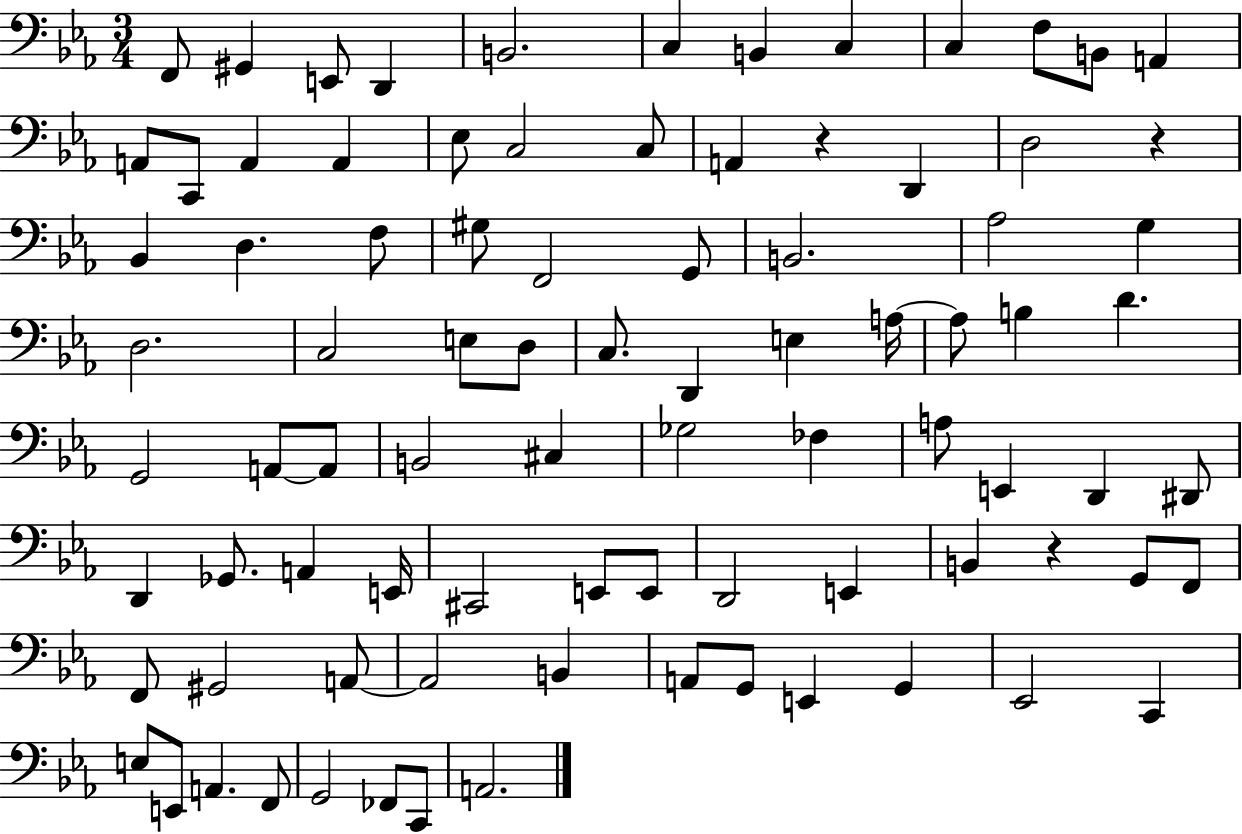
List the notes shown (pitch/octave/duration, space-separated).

F2/e G#2/q E2/e D2/q B2/h. C3/q B2/q C3/q C3/q F3/e B2/e A2/q A2/e C2/e A2/q A2/q Eb3/e C3/h C3/e A2/q R/q D2/q D3/h R/q Bb2/q D3/q. F3/e G#3/e F2/h G2/e B2/h. Ab3/h G3/q D3/h. C3/h E3/e D3/e C3/e. D2/q E3/q A3/s A3/e B3/q D4/q. G2/h A2/e A2/e B2/h C#3/q Gb3/h Fb3/q A3/e E2/q D2/q D#2/e D2/q Gb2/e. A2/q E2/s C#2/h E2/e E2/e D2/h E2/q B2/q R/q G2/e F2/e F2/e G#2/h A2/e A2/h B2/q A2/e G2/e E2/q G2/q Eb2/h C2/q E3/e E2/e A2/q. F2/e G2/h Fb2/e C2/e A2/h.